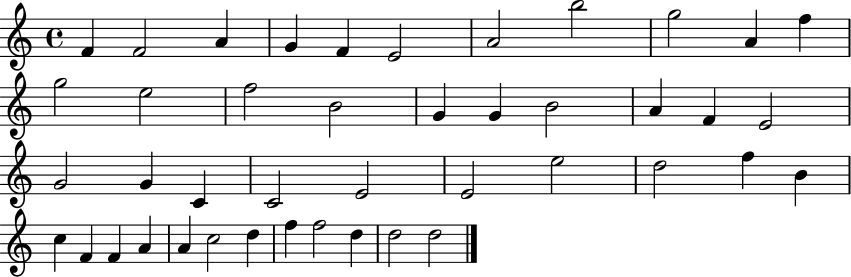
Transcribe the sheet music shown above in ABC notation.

X:1
T:
M:C
L:1/8
K:C
F2 F4 A2 | G2 F2 E4 | A4 b4 | g4 A2 f2 |
g4 e4 | f4 B4 | G2 G2 B4 | A2 F2 E4 |
G4 G2 C2 | C4 E4 | E4 e4 | d4 f2 B2 |
c2 F2 F2 A2 | A2 c4 d2 | f2 f4 d2 | d4 d4 |]